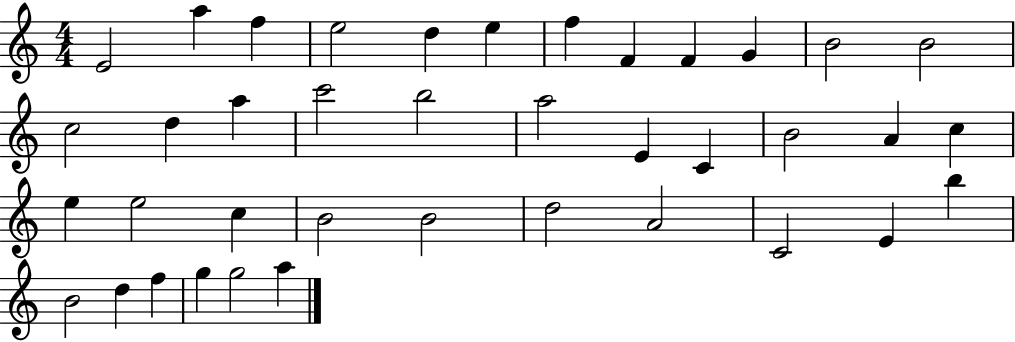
{
  \clef treble
  \numericTimeSignature
  \time 4/4
  \key c \major
  e'2 a''4 f''4 | e''2 d''4 e''4 | f''4 f'4 f'4 g'4 | b'2 b'2 | \break c''2 d''4 a''4 | c'''2 b''2 | a''2 e'4 c'4 | b'2 a'4 c''4 | \break e''4 e''2 c''4 | b'2 b'2 | d''2 a'2 | c'2 e'4 b''4 | \break b'2 d''4 f''4 | g''4 g''2 a''4 | \bar "|."
}